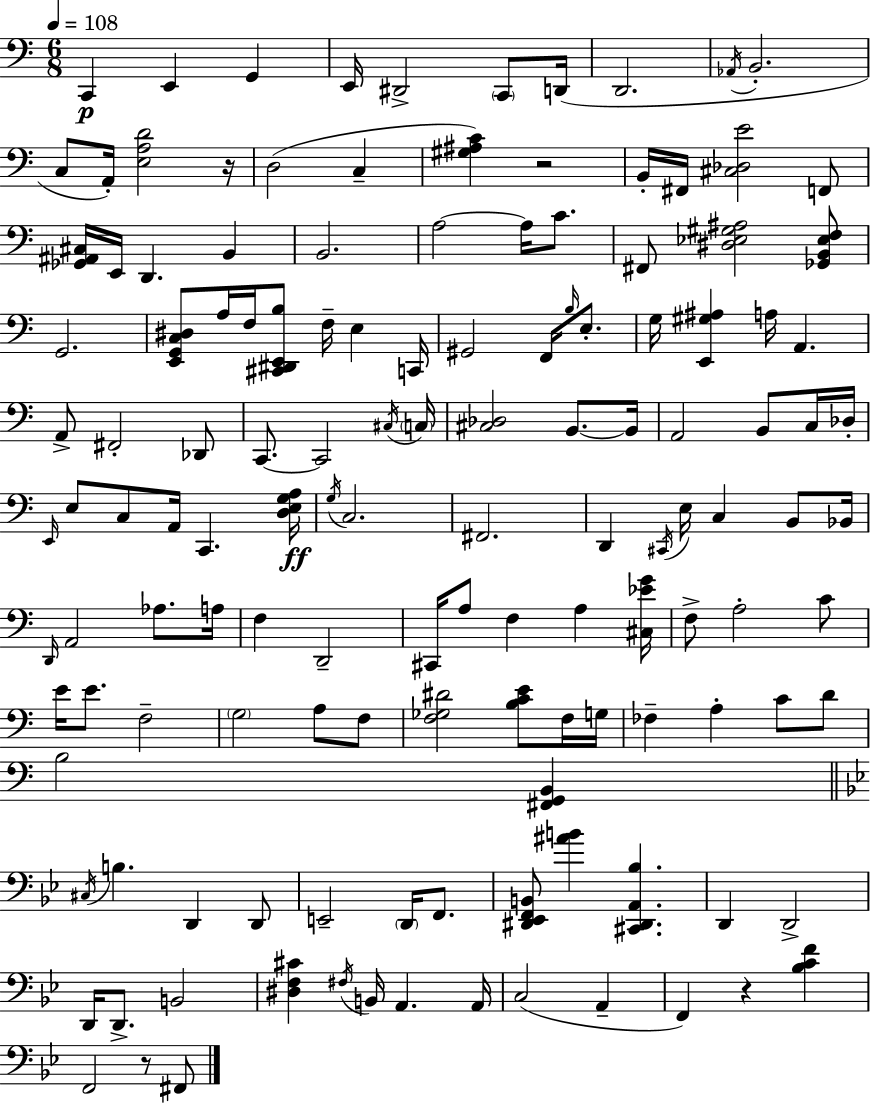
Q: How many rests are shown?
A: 4